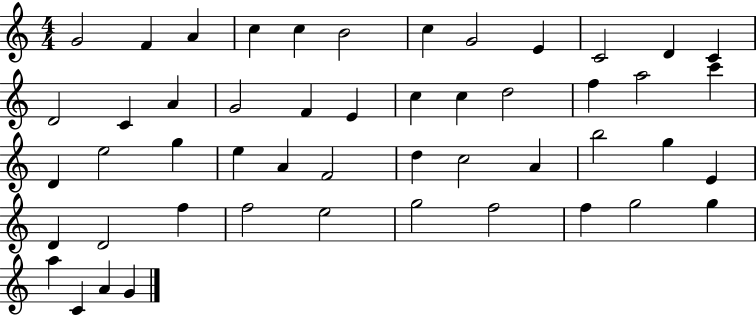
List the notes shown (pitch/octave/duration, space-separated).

G4/h F4/q A4/q C5/q C5/q B4/h C5/q G4/h E4/q C4/h D4/q C4/q D4/h C4/q A4/q G4/h F4/q E4/q C5/q C5/q D5/h F5/q A5/h C6/q D4/q E5/h G5/q E5/q A4/q F4/h D5/q C5/h A4/q B5/h G5/q E4/q D4/q D4/h F5/q F5/h E5/h G5/h F5/h F5/q G5/h G5/q A5/q C4/q A4/q G4/q